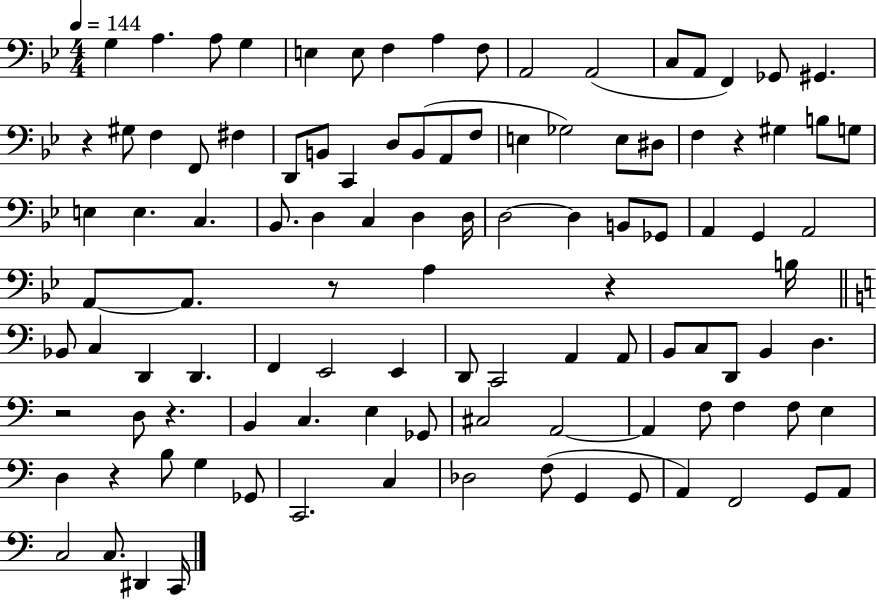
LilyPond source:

{
  \clef bass
  \numericTimeSignature
  \time 4/4
  \key bes \major
  \tempo 4 = 144
  g4 a4. a8 g4 | e4 e8 f4 a4 f8 | a,2 a,2( | c8 a,8 f,4) ges,8 gis,4. | \break r4 gis8 f4 f,8 fis4 | d,8 b,8 c,4 d8 b,8( a,8 f8 | e4 ges2) e8 dis8 | f4 r4 gis4 b8 g8 | \break e4 e4. c4. | bes,8. d4 c4 d4 d16 | d2~ d4 b,8 ges,8 | a,4 g,4 a,2 | \break a,8~ a,8. r8 a4 r4 b16 | \bar "||" \break \key a \minor bes,8 c4 d,4 d,4. | f,4 e,2 e,4 | d,8 c,2 a,4 a,8 | b,8 c8 d,8 b,4 d4. | \break r2 d8 r4. | b,4 c4. e4 ges,8 | cis2 a,2~ | a,4 f8 f4 f8 e4 | \break d4 r4 b8 g4 ges,8 | c,2. c4 | des2 f8( g,4 g,8 | a,4) f,2 g,8 a,8 | \break c2 c8. dis,4 c,16 | \bar "|."
}